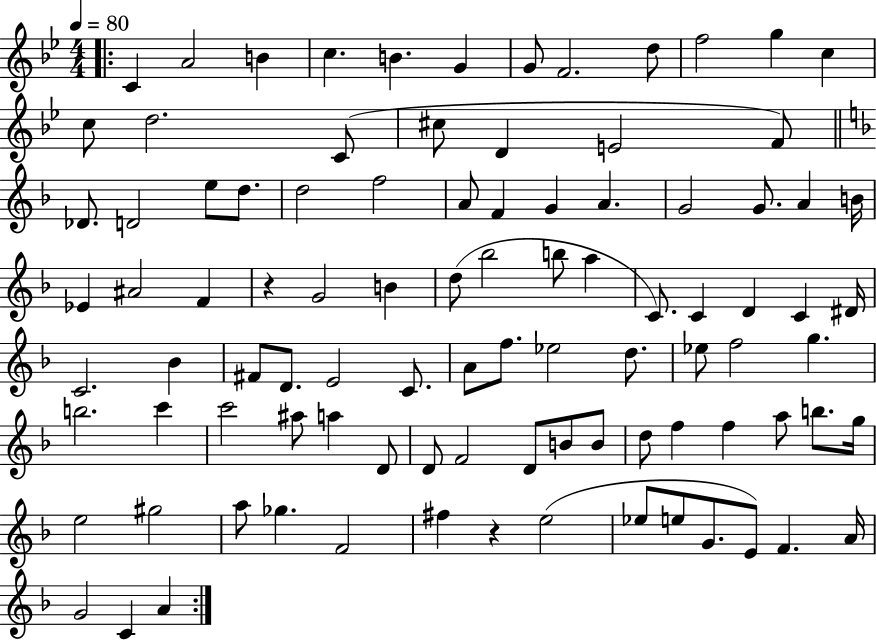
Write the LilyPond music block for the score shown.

{
  \clef treble
  \numericTimeSignature
  \time 4/4
  \key bes \major
  \tempo 4 = 80
  \repeat volta 2 { \bar ".|:" c'4 a'2 b'4 | c''4. b'4. g'4 | g'8 f'2. d''8 | f''2 g''4 c''4 | \break c''8 d''2. c'8( | cis''8 d'4 e'2 f'8) | \bar "||" \break \key f \major des'8. d'2 e''8 d''8. | d''2 f''2 | a'8 f'4 g'4 a'4. | g'2 g'8. a'4 b'16 | \break ees'4 ais'2 f'4 | r4 g'2 b'4 | d''8( bes''2 b''8 a''4 | c'8.) c'4 d'4 c'4 dis'16 | \break c'2. bes'4 | fis'8 d'8. e'2 c'8. | a'8 f''8. ees''2 d''8. | ees''8 f''2 g''4. | \break b''2. c'''4 | c'''2 ais''8 a''4 d'8 | d'8 f'2 d'8 b'8 b'8 | d''8 f''4 f''4 a''8 b''8. g''16 | \break e''2 gis''2 | a''8 ges''4. f'2 | fis''4 r4 e''2( | ees''8 e''8 g'8. e'8) f'4. a'16 | \break g'2 c'4 a'4 | }
}